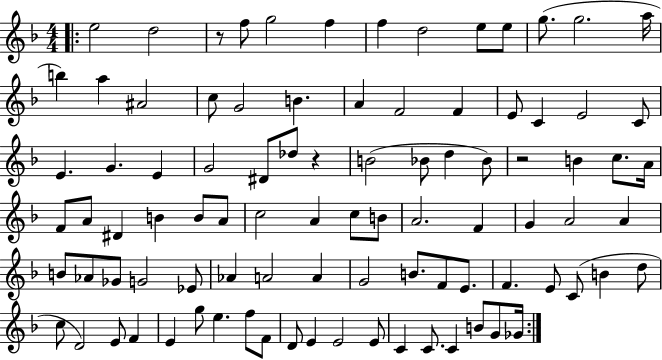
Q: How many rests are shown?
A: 3